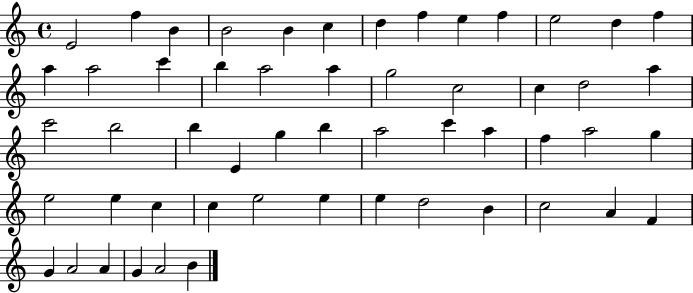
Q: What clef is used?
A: treble